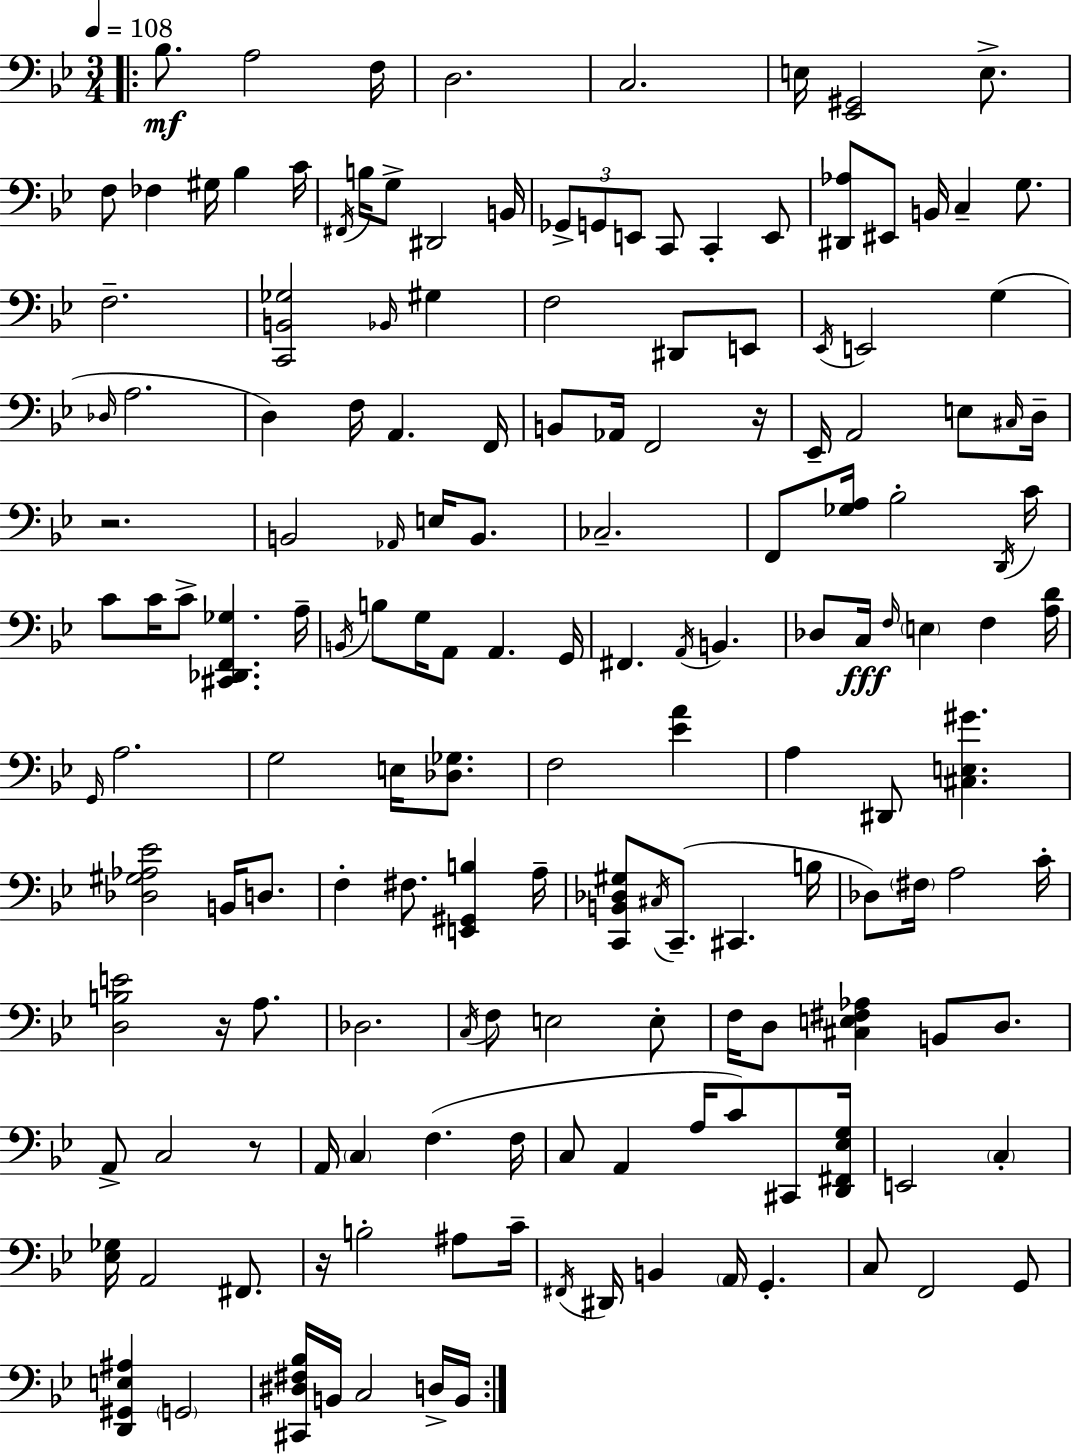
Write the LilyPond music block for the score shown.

{
  \clef bass
  \numericTimeSignature
  \time 3/4
  \key g \minor
  \tempo 4 = 108
  \repeat volta 2 { \bar ".|:" bes8.\mf a2 f16 | d2. | c2. | e16 <ees, gis,>2 e8.-> | \break f8 fes4 gis16 bes4 c'16 | \acciaccatura { fis,16 } b16 g8-> dis,2 b,16 | \tuplet 3/2 { ges,8-> g,8 e,8 } c,8 c,4-. e,8 | <dis, aes>8 eis,8 b,16 c4-- g8. | \break f2.-- | <c, b, ges>2 \grace { bes,16 } gis4 | f2 dis,8 e,8 | \acciaccatura { ees,16 } e,2 g4( | \break \grace { des16 } a2. | d4) f16 a,4. f,16 | b,8 aes,16 f,2 r16 | ees,16-- a,2 e8 \grace { cis16 } d16-- | \break r2. | b,2 \grace { aes,16 } e16 b,8. | ces2.-- | f,8 <ges a>16 bes2-. \acciaccatura { d,16 } c'16 | \break c'8 c'16 c'8-> <cis, des, f, ges>4. a16-- | \acciaccatura { b,16 } b8 g16 a,8 a,4. g,16 | fis,4. \acciaccatura { a,16 } b,4. | des8 c16\fff \grace { f16 } \parenthesize e4 f4 <a d'>16 | \break \grace { g,16 } a2. | g2 e16 <des ges>8. | f2 <ees' a'>4 | a4 dis,8 <cis e gis'>4. | \break <des gis aes ees'>2 b,16 d8. | f4-. fis8. <e, gis, b>4 a16-- | <c, b, des gis>8 \acciaccatura { cis16 }( c,8.-- cis,4. b16 | des8) \parenthesize fis16 a2 c'16-. | \break <d b e'>2 r16 a8. | des2. | \acciaccatura { c16 } f8 e2 e8-. | f16 d8 <cis e fis aes>4 b,8 d8. | \break a,8-> c2 r8 | a,16 \parenthesize c4 f4.( f16 | c8 a,4 a16 c'8) cis,8 <d, fis, ees g>16 | e,2 \parenthesize c4-. | \break <ees ges>16 a,2 fis,8. | r16 b2-. ais8 c'16-- | \acciaccatura { fis,16 } dis,16 b,4 \parenthesize a,16 g,4.-. | c8 f,2 g,8 | \break <d, gis, e ais>4 \parenthesize g,2 | <cis, dis fis bes>16 b,16 c2 d16-> b,16 | }
}